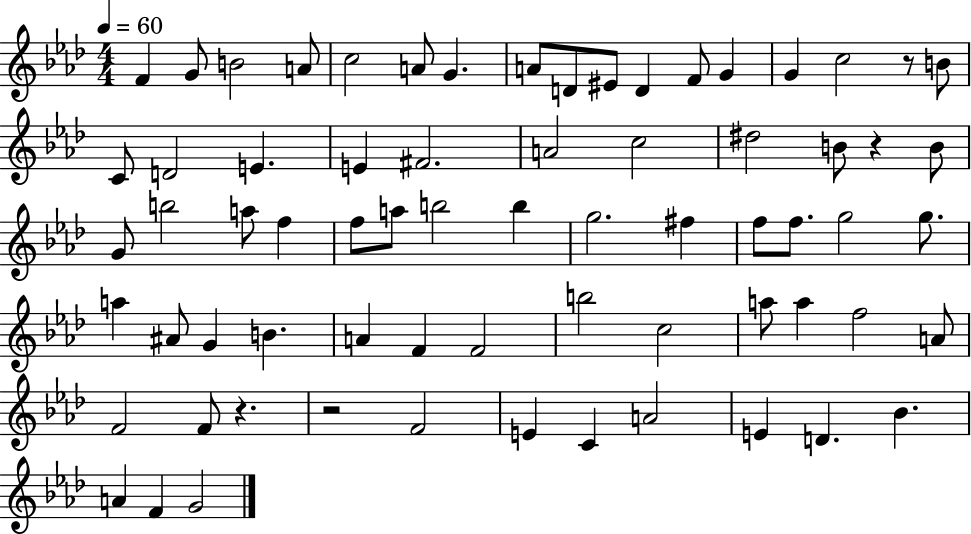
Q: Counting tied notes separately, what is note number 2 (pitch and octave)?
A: G4